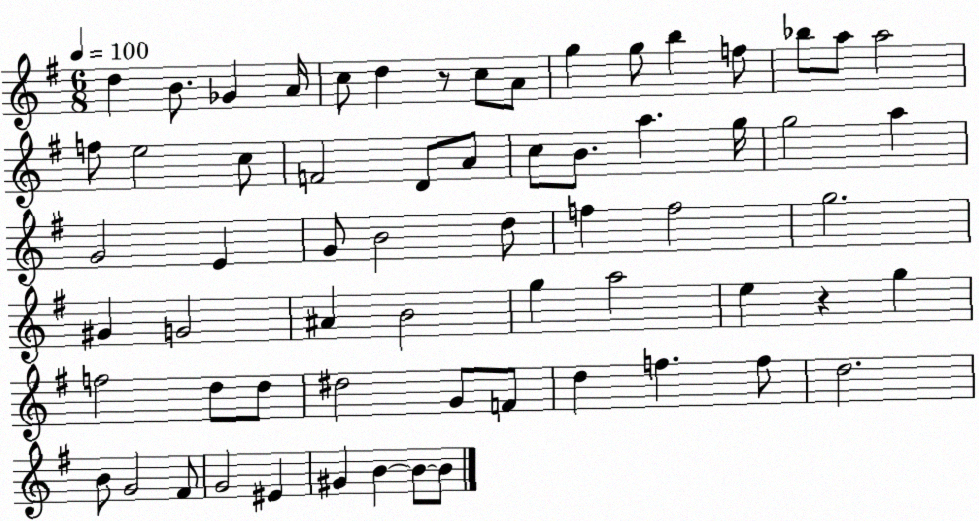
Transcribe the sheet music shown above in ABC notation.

X:1
T:
M:6/8
L:1/8
Q:1/4=100
K:G
d2 B3/2 _G2 A/2 | c d2 z c A | g2 g b2 =f | _b a a4 |
=f e4 c | =F4 D A | c B3/2 a3 g/2 | g4 a2 |
G4 E2 | G B4 d | =f2 =f4 | g6 |
^G2 =G4 | ^A2 B4 | g2 a4 | e2 z2 g2 |
=f4 d d | ^d4 G =F | d2 =f3 =f | d6 |
B G4 F | G4 ^E2 | ^G2 B2- B- B |]